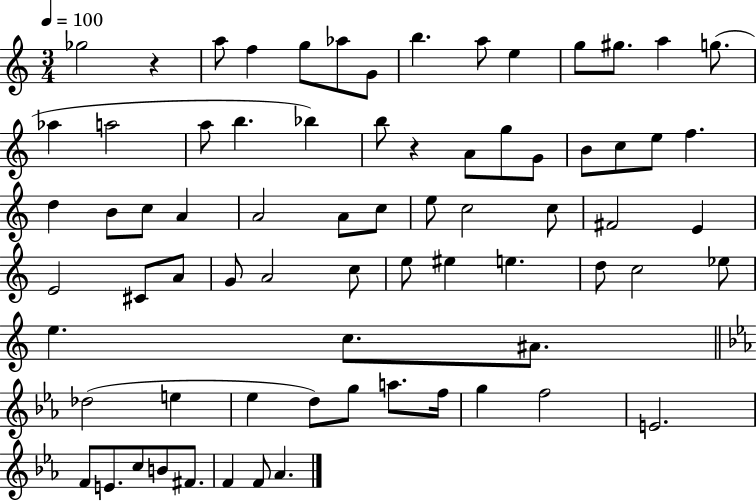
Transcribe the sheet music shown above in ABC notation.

X:1
T:
M:3/4
L:1/8
Q:1/4=100
K:C
_g4 z2 | a f2 g _a G | b3 a e2 | g ^g3/2 a2 (=g3/2 |
_a2 =a4 | a b3 _b2) | b z2 A g G | B c e f3 |
d2 B c A2 | A4 A c | e c4 c | ^F4 E2 |
E4 ^C A | G A4 c | e ^e2 =e3 | d c4 _e |
e3 c3/2 ^A3/2 ||
K:Eb
(_d4 =e2 | e2 d) g =a3/2 f/2 | g2 f4 | =E6 |
F =E3/2 c =B ^F3/2 | F2 F A3 |]